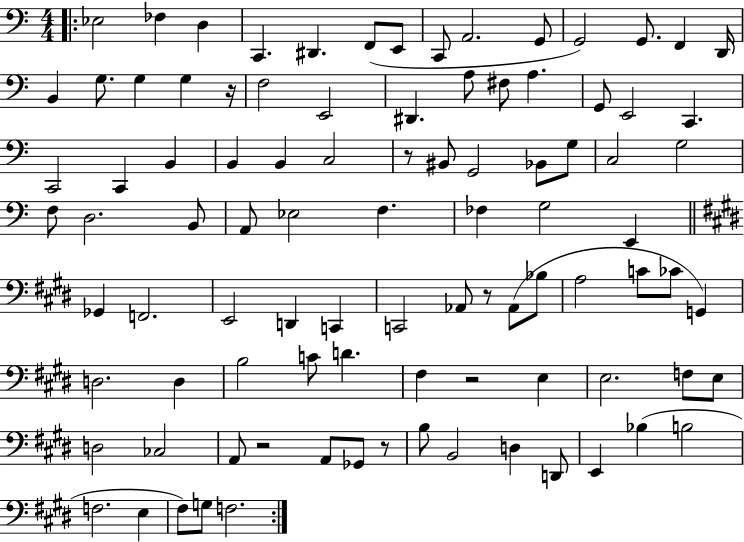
{
  \clef bass
  \numericTimeSignature
  \time 4/4
  \key c \major
  \repeat volta 2 { \bar ".|:" ees2 fes4 d4 | c,4. dis,4. f,8( e,8 | c,8 a,2. g,8 | g,2) g,8. f,4 d,16 | \break b,4 g8. g4 g4 r16 | f2 e,2 | dis,4. a8 fis8 a4. | g,8 e,2 c,4. | \break c,2 c,4 b,4 | b,4 b,4 c2 | r8 bis,8 g,2 bes,8 g8 | c2 g2 | \break f8 d2. b,8 | a,8 ees2 f4. | fes4 g2 e,4 | \bar "||" \break \key e \major ges,4 f,2. | e,2 d,4 c,4 | c,2 aes,8 r8 aes,8( bes8 | a2 c'8 ces'8 g,4) | \break d2. d4 | b2 c'8 d'4. | fis4 r2 e4 | e2. f8 e8 | \break d2 ces2 | a,8 r2 a,8 ges,8 r8 | b8 b,2 d4 d,8 | e,4 bes4( b2 | \break f2. e4 | fis8) g8 f2. | }
}